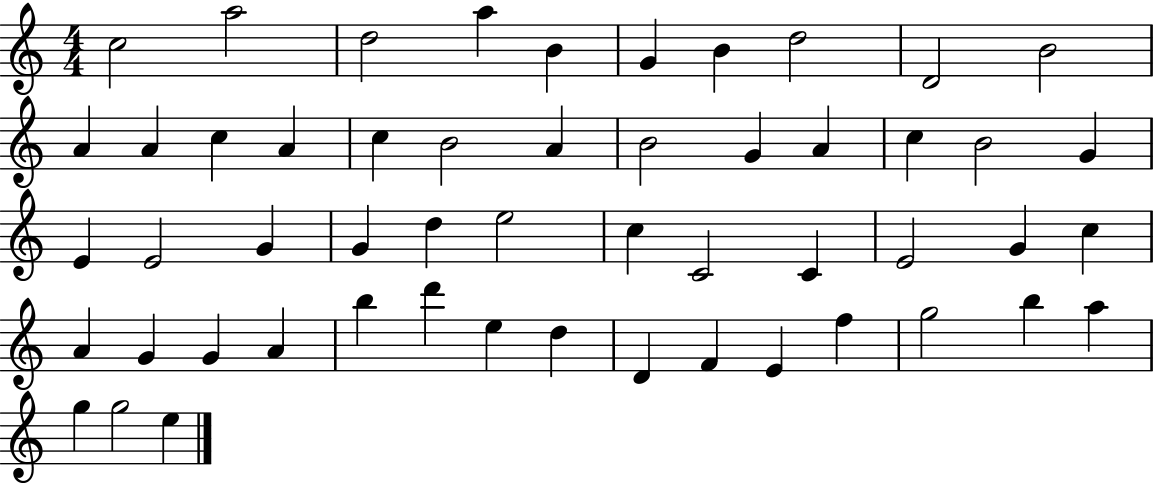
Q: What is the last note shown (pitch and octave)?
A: E5